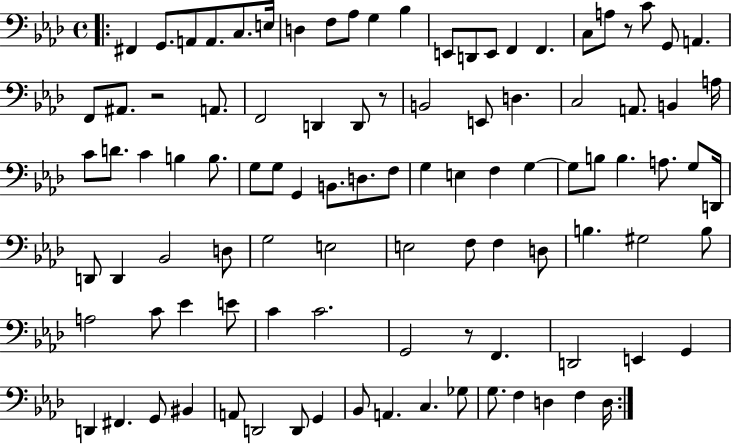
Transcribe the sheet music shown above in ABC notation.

X:1
T:
M:C
L:1/8
K:Ab clef=bass
|: ^F,,2 G,,3/2 =A,, =A,,3/2 C,3/2 =E,/2 | =D,2 F, A, G,2 B,2 | =E,, =D,, =E,, F,,2 F,,3 | C, =A, z C G,, =A,,3 |
F,, ^A,,3/2 z4 =A,,3/2 | F,,4 =D,,2 =D,, z | =B,,4 =E,, =D,3 | C,4 =A,,3/2 =B,,2 =A,/2 |
C =D3/2 C2 =B,2 =B,3/2 | G, G, G,,2 =B,,3/2 =D,3/2 F, | G,2 =E,2 F,2 G,2- | G, =B, =B,3 =A,3/2 G, =D,,/2 |
=D,, =D,,2 B,,4 =D, | G,4 =E,4 | =E,4 F, F,2 =D, | =B,3 ^G,4 =B, |
=A,4 C E2 =E | C2 C6 | G,,4 z F,,3 | =D,,4 =E,,2 G,,2 |
=D,,2 ^F,,3 G,, ^B,,2 | =A,, =D,,4 =D,, G,,2 | B,, =A,,3 C,3 _G, | G,3/2 F,2 =D,2 F,2 =D,/2 :|